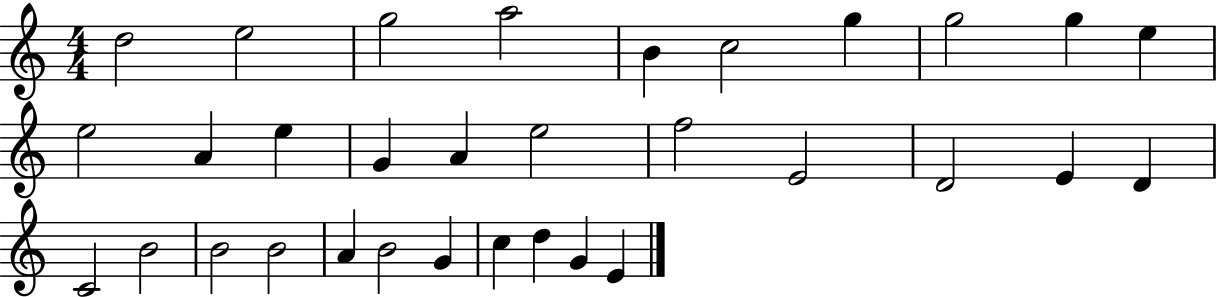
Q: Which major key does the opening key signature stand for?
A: C major